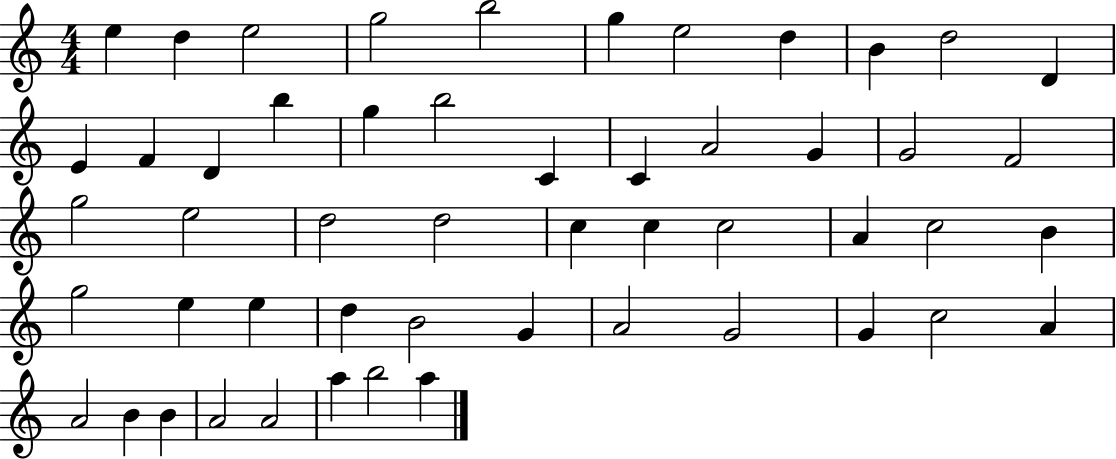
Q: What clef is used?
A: treble